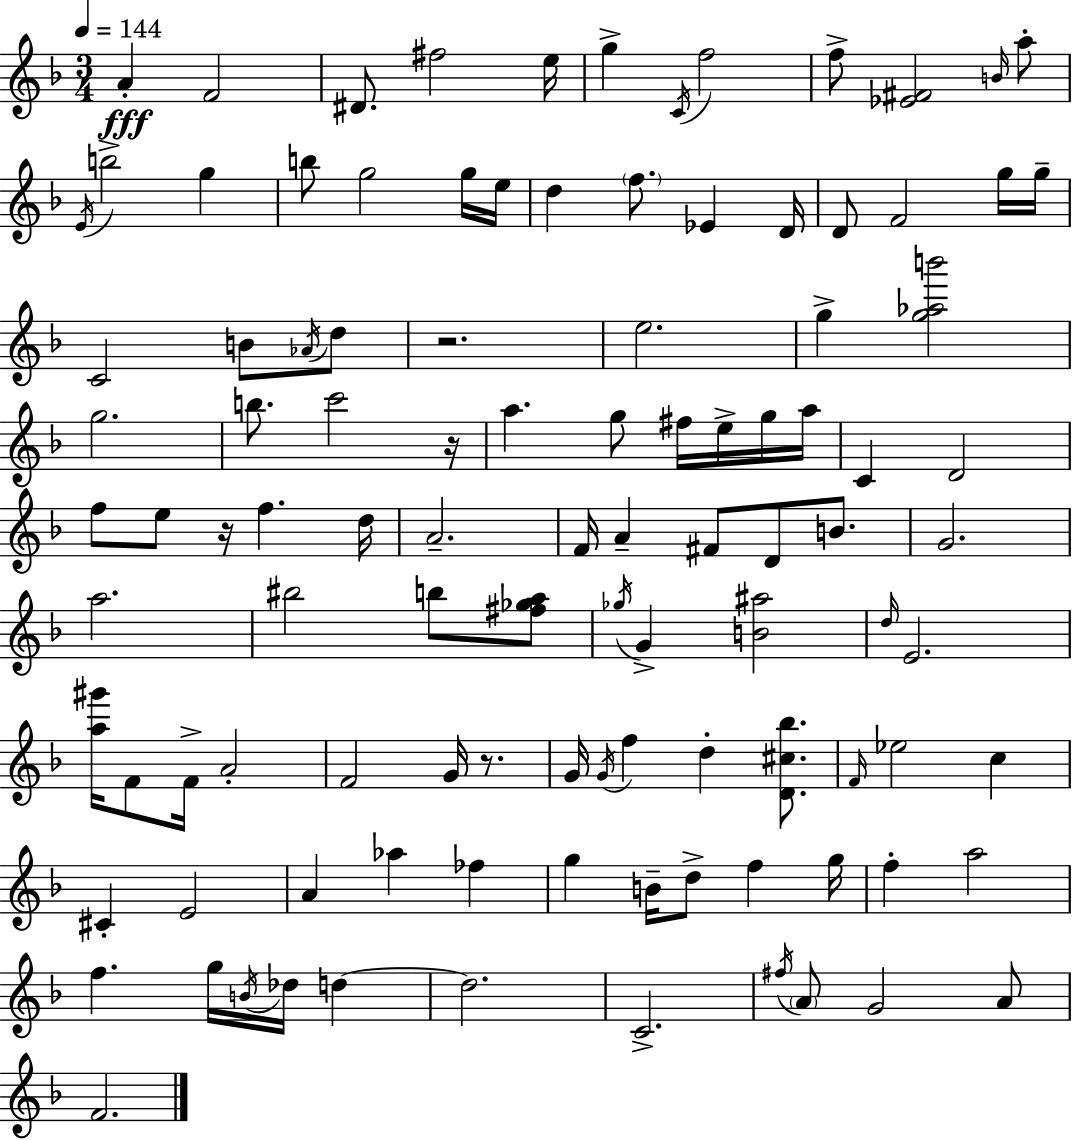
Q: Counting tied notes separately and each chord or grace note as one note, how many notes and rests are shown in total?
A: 107